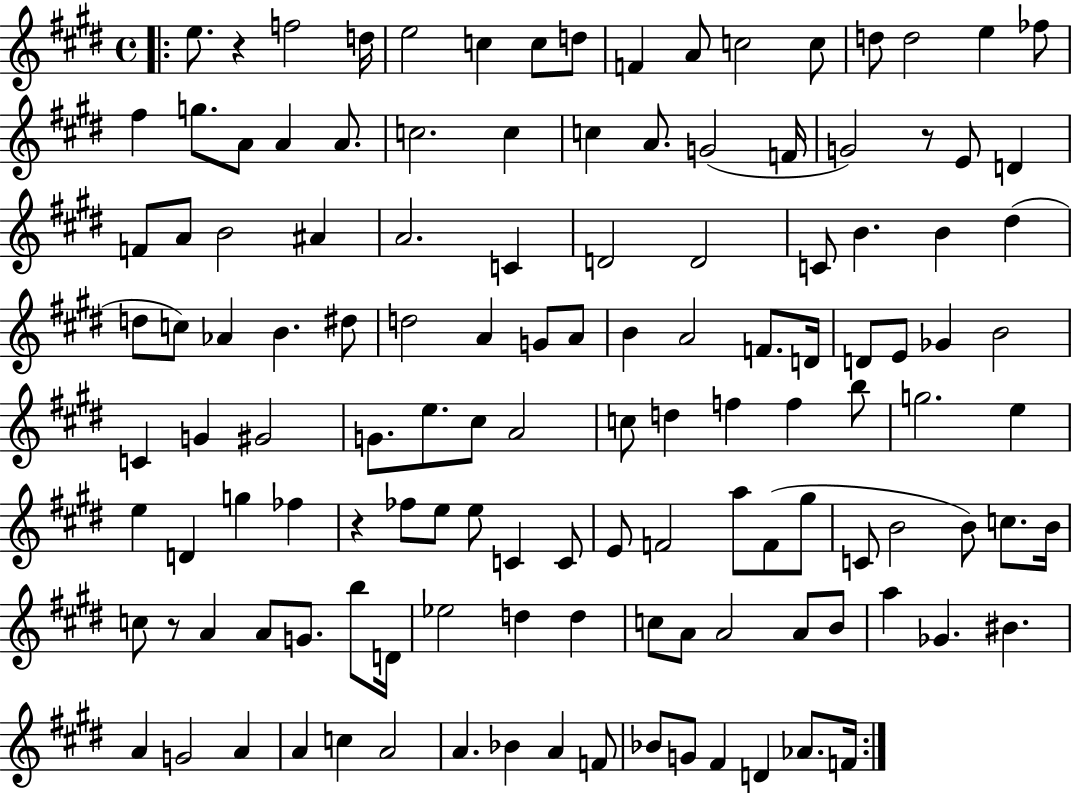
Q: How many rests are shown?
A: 4